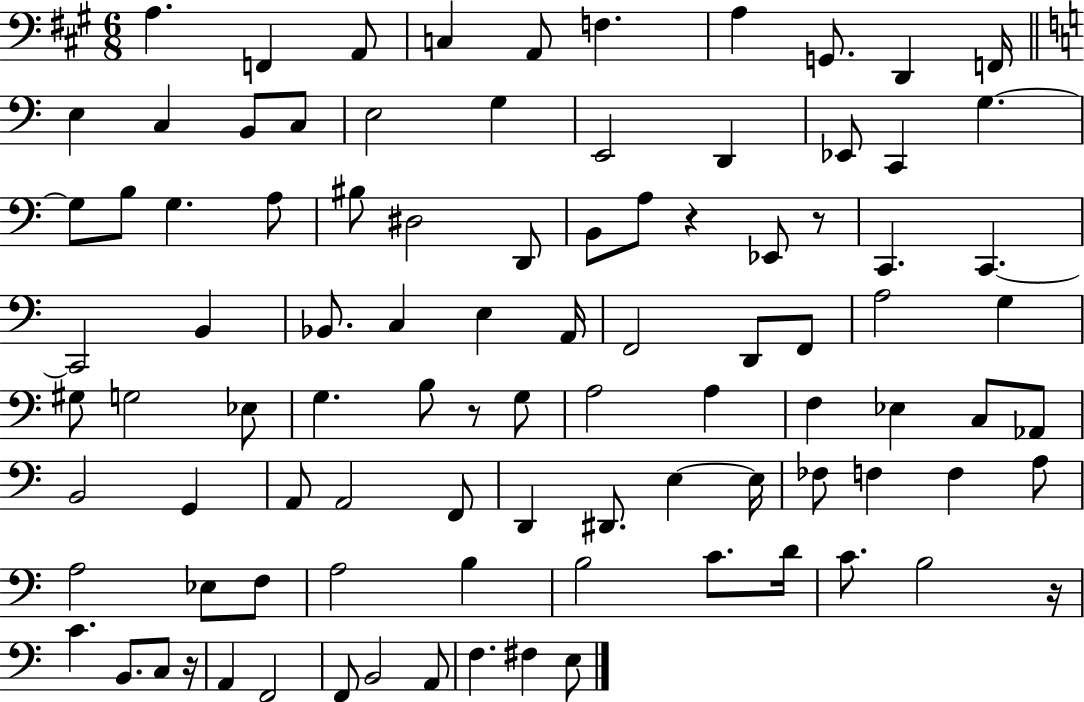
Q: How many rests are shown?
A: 5